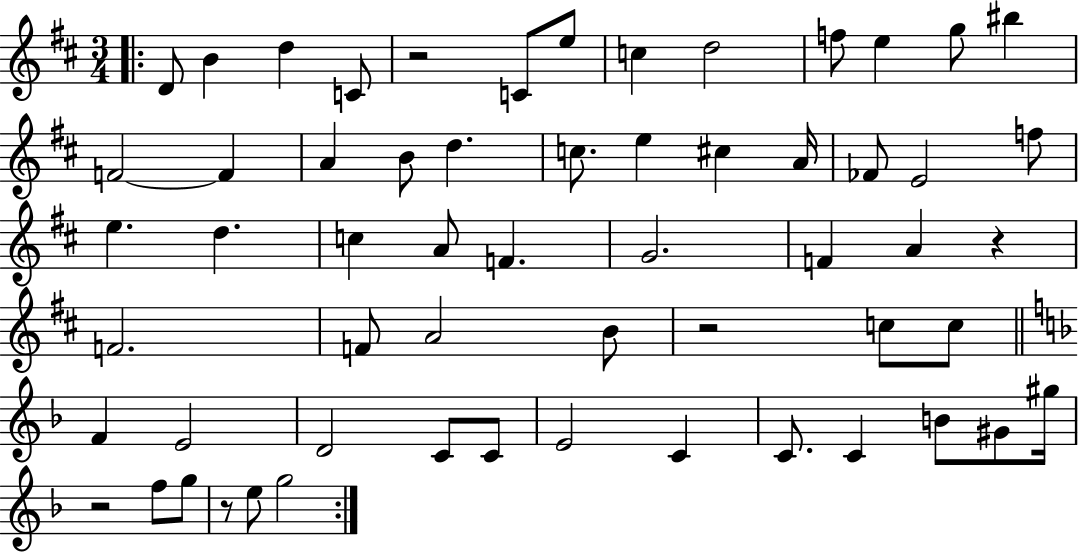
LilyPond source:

{
  \clef treble
  \numericTimeSignature
  \time 3/4
  \key d \major
  \repeat volta 2 { \bar ".|:" d'8 b'4 d''4 c'8 | r2 c'8 e''8 | c''4 d''2 | f''8 e''4 g''8 bis''4 | \break f'2~ f'4 | a'4 b'8 d''4. | c''8. e''4 cis''4 a'16 | fes'8 e'2 f''8 | \break e''4. d''4. | c''4 a'8 f'4. | g'2. | f'4 a'4 r4 | \break f'2. | f'8 a'2 b'8 | r2 c''8 c''8 | \bar "||" \break \key f \major f'4 e'2 | d'2 c'8 c'8 | e'2 c'4 | c'8. c'4 b'8 gis'8 gis''16 | \break r2 f''8 g''8 | r8 e''8 g''2 | }
}